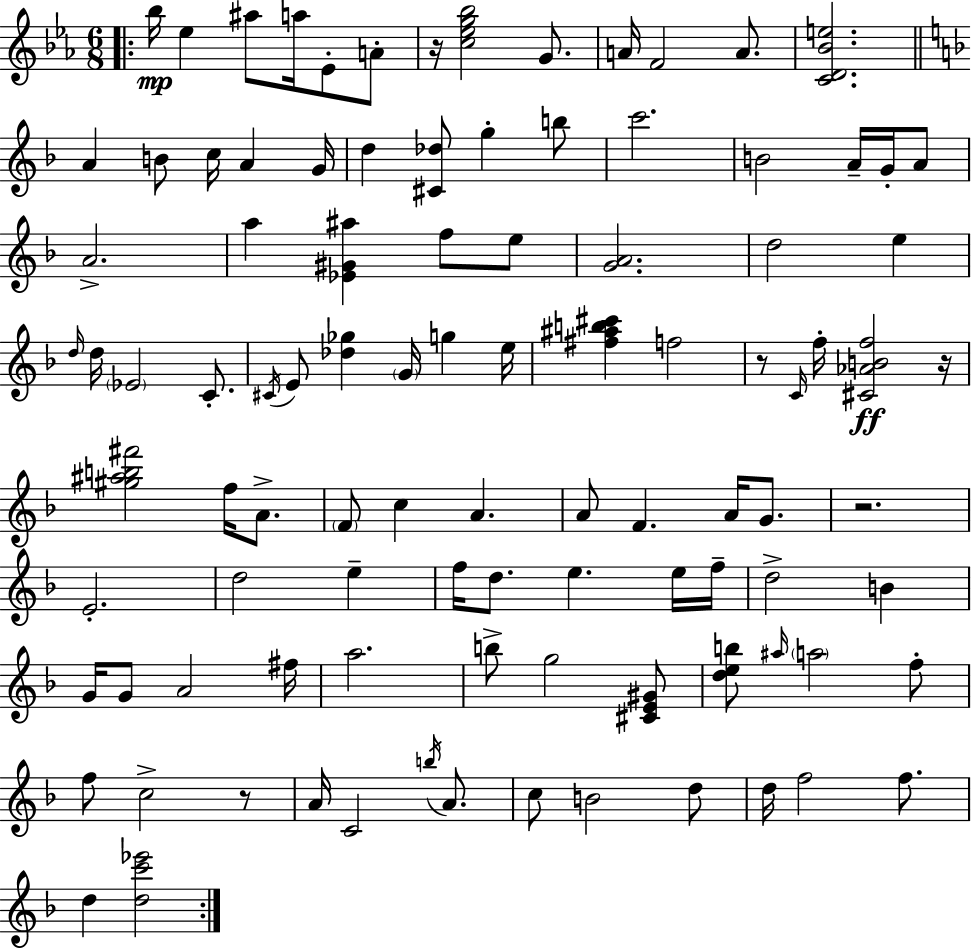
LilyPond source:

{
  \clef treble
  \numericTimeSignature
  \time 6/8
  \key c \minor
  \repeat volta 2 { \bar ".|:" bes''16\mp ees''4 ais''8 a''16 ees'8-. a'8-. | r16 <c'' ees'' g'' bes''>2 g'8. | a'16 f'2 a'8. | <c' d' bes' e''>2. | \break \bar "||" \break \key f \major a'4 b'8 c''16 a'4 g'16 | d''4 <cis' des''>8 g''4-. b''8 | c'''2. | b'2 a'16-- g'16-. a'8 | \break a'2.-> | a''4 <ees' gis' ais''>4 f''8 e''8 | <g' a'>2. | d''2 e''4 | \break \grace { d''16 } d''16 \parenthesize ees'2 c'8.-. | \acciaccatura { cis'16 } e'8 <des'' ges''>4 \parenthesize g'16 g''4 e''16 | <fis'' ais'' b'' cis'''>4 f''2 | r8 \grace { c'16 } f''16-. <cis' aes' b' f''>2\ff r16 | \break <gis'' ais'' b'' fis'''>2 f''16 a'8.-> | \parenthesize f'8 c''4 a'4. | a'8 f'4. a'16 g'8. | r2. | \break e'2.-. | d''2 e''4-- | f''16 d''8. e''4. e''16 f''16-- | d''2-> b'4 | \break g'16 g'8 a'2 fis''16 | a''2. | b''8-> g''2 <cis' e' gis'>8 | <d'' e'' b''>8 \grace { ais''16 } \parenthesize a''2 f''8-. | \break f''8 c''2-> r8 | a'16 c'2 \acciaccatura { b''16 } a'8. | c''8 b'2 d''8 | d''16 f''2 f''8. | \break d''4 <d'' c''' ees'''>2 | }
}